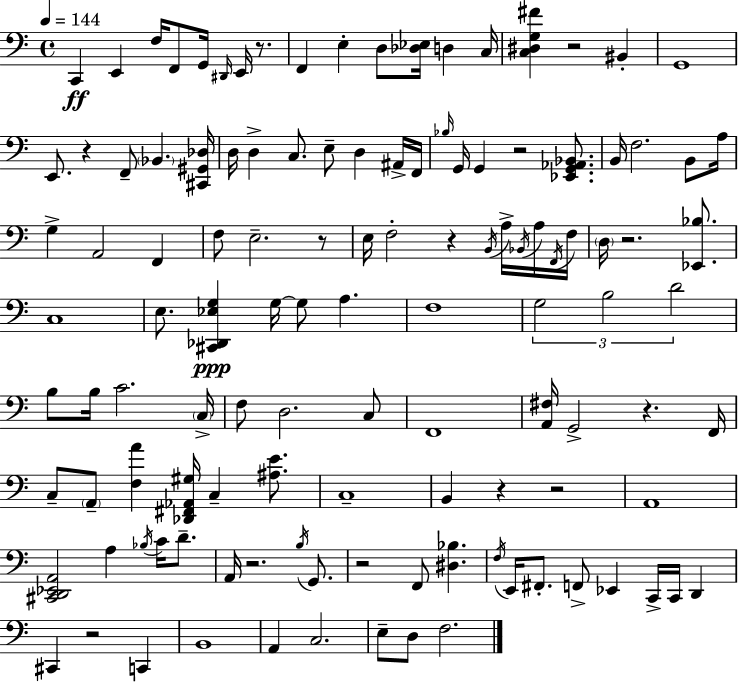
{
  \clef bass
  \time 4/4
  \defaultTimeSignature
  \key a \minor
  \tempo 4 = 144
  c,4\ff e,4 f16 f,8 g,16 \grace { dis,16 } e,16 r8. | f,4 e4-. d8 <des ees>16 d4 c16 | <c dis g fis'>4 r2 bis,4-. | g,1 | \break e,8. r4 f,8-- \parenthesize bes,4. <cis, gis, des>16 | d16 d4-> c8. e8-- d4 ais,16-> f,16 | \grace { bes16 } g,16 g,4 r2 <ees, g, aes, bes,>8. | b,16 f2. b,8 a16 | \break g4-> a,2 f,4 | f8 e2.-- r8 | e16 f2-. r4 \acciaccatura { b,16 } a16-> \acciaccatura { bes,16 } a16 \acciaccatura { f,16 } f16 | \parenthesize d16 r2. <ees, bes>8. | \break c1 | e8. <cis, des, ees g>4\ppp g16~ g8 a4. | f1 | \tuplet 3/2 { g2 b2 d'2 } | \break b8 b16 c'2. \parenthesize c16-> | f8 d2. c8 | f,1 | <a, fis>16 g,2-> r4. f,16 | \break c8-- \parenthesize a,8-- <f a'>4 <des, fis, aes, gis>16 c4-- <ais e'>8. | c1-- | b,4 r4 r2 | a,1 | \break <cis, d, ees, a,>2 a4 \acciaccatura { bes16 } c'16 d'8.-- | a,16 r2. \acciaccatura { b16 } g,8. | r2 f,8 <dis bes>4. | \acciaccatura { f16 } e,16 fis,8.-. f,8-> ees,4 c,16-> c,16 d,4 | \break cis,4 r2 c,4 | b,1 | a,4 c2. | e8-- d8 f2. | \break \bar "|."
}